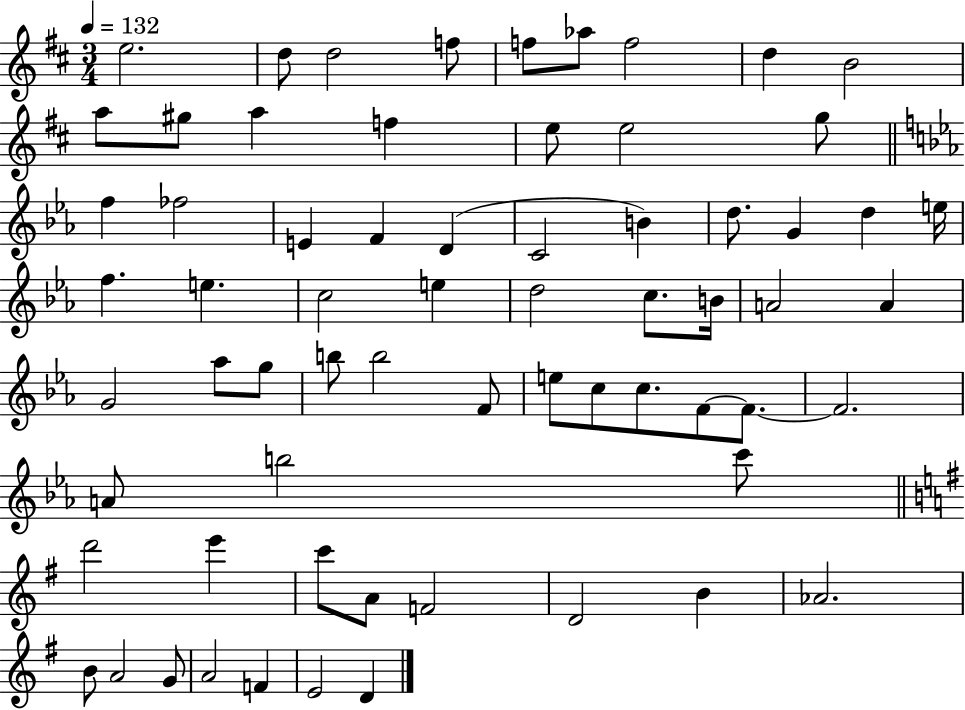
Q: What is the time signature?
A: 3/4